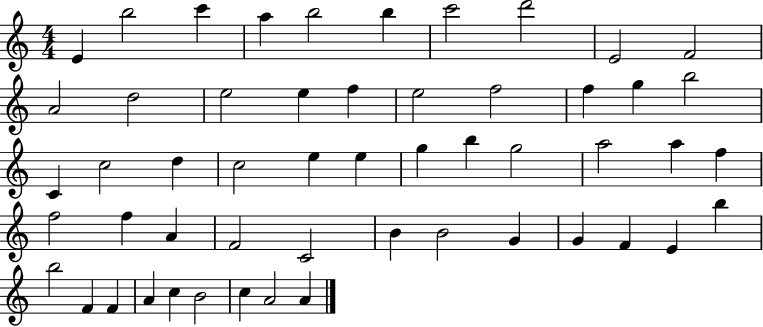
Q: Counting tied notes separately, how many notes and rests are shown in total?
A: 53